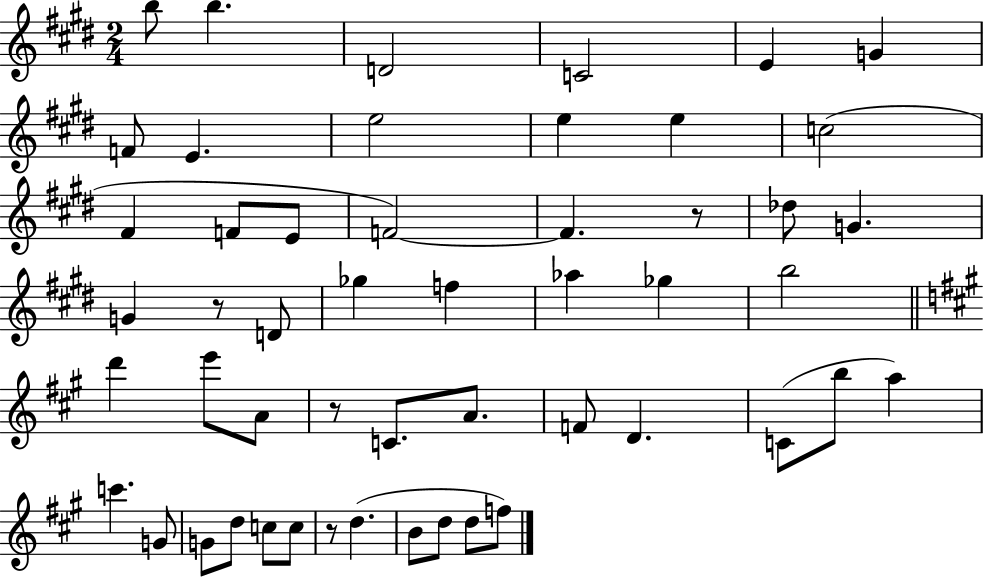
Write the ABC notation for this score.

X:1
T:
M:2/4
L:1/8
K:E
b b3 | =D4 | =C4 | E2 =G2 |
=F E3 | e4 | e2 e2 | (=c4 |
F2 =F E | =F4-) | =F3 z | _d =G3 |
=G2 z =D | _g2 =f2 | _a2 _g2 | b4 ||
K:A
d'2 e' A | z =C3/2 A3/2 | =F D3 | (=C b a2) |
=c'3 =G | =G d =c =c | z (d3 | B d d =f) |]